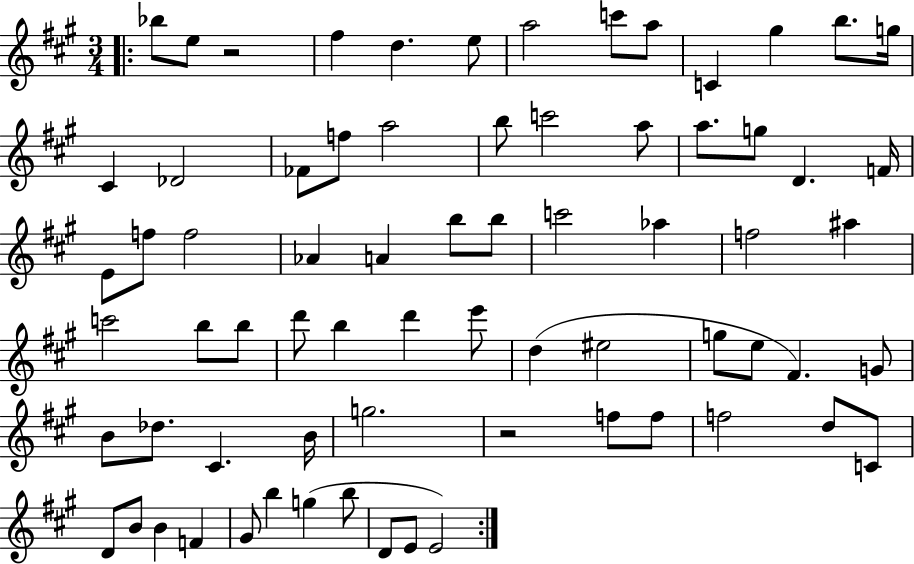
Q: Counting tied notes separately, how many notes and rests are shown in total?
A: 71